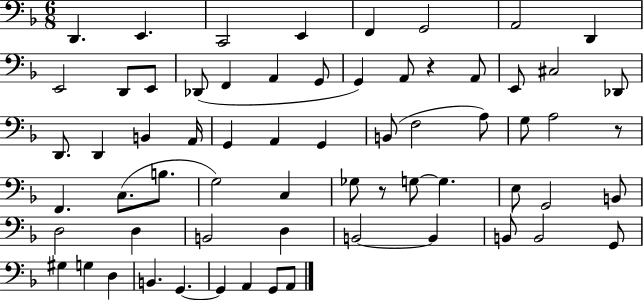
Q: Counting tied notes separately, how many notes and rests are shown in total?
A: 65